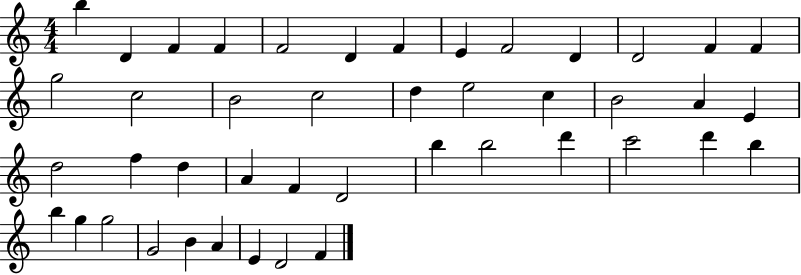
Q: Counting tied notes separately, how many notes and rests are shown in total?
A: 44